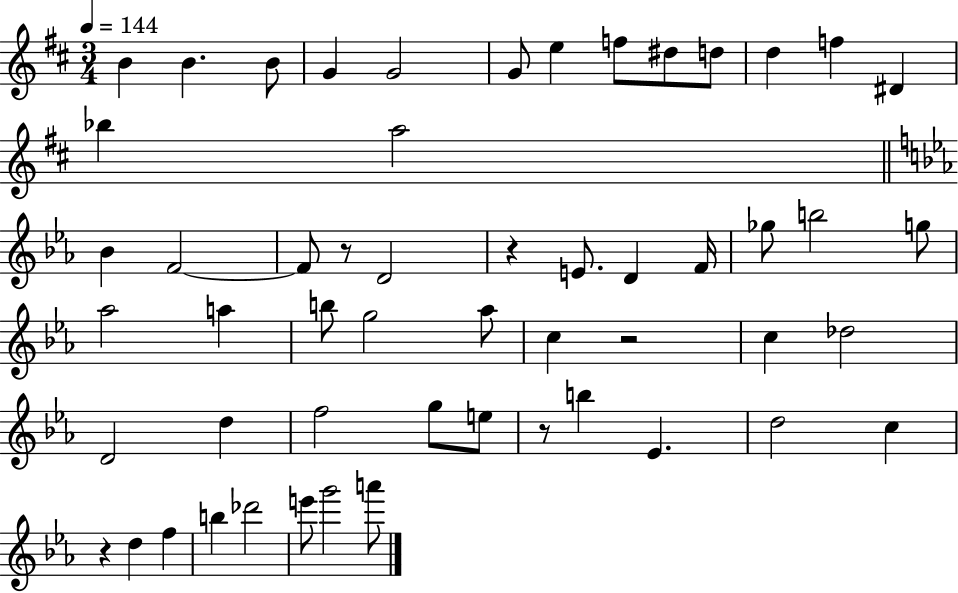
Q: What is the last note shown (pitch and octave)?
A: A6